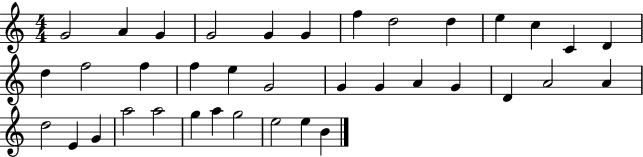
{
  \clef treble
  \numericTimeSignature
  \time 4/4
  \key c \major
  g'2 a'4 g'4 | g'2 g'4 g'4 | f''4 d''2 d''4 | e''4 c''4 c'4 d'4 | \break d''4 f''2 f''4 | f''4 e''4 g'2 | g'4 g'4 a'4 g'4 | d'4 a'2 a'4 | \break d''2 e'4 g'4 | a''2 a''2 | g''4 a''4 g''2 | e''2 e''4 b'4 | \break \bar "|."
}